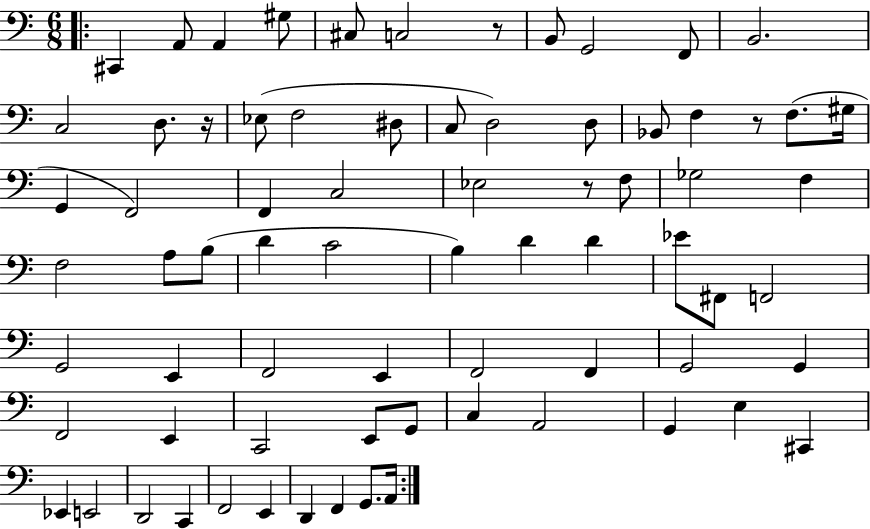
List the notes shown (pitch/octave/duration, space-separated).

C#2/q A2/e A2/q G#3/e C#3/e C3/h R/e B2/e G2/h F2/e B2/h. C3/h D3/e. R/s Eb3/e F3/h D#3/e C3/e D3/h D3/e Bb2/e F3/q R/e F3/e. G#3/s G2/q F2/h F2/q C3/h Eb3/h R/e F3/e Gb3/h F3/q F3/h A3/e B3/e D4/q C4/h B3/q D4/q D4/q Eb4/e F#2/e F2/h G2/h E2/q F2/h E2/q F2/h F2/q G2/h G2/q F2/h E2/q C2/h E2/e G2/e C3/q A2/h G2/q E3/q C#2/q Eb2/q E2/h D2/h C2/q F2/h E2/q D2/q F2/q G2/e. A2/s